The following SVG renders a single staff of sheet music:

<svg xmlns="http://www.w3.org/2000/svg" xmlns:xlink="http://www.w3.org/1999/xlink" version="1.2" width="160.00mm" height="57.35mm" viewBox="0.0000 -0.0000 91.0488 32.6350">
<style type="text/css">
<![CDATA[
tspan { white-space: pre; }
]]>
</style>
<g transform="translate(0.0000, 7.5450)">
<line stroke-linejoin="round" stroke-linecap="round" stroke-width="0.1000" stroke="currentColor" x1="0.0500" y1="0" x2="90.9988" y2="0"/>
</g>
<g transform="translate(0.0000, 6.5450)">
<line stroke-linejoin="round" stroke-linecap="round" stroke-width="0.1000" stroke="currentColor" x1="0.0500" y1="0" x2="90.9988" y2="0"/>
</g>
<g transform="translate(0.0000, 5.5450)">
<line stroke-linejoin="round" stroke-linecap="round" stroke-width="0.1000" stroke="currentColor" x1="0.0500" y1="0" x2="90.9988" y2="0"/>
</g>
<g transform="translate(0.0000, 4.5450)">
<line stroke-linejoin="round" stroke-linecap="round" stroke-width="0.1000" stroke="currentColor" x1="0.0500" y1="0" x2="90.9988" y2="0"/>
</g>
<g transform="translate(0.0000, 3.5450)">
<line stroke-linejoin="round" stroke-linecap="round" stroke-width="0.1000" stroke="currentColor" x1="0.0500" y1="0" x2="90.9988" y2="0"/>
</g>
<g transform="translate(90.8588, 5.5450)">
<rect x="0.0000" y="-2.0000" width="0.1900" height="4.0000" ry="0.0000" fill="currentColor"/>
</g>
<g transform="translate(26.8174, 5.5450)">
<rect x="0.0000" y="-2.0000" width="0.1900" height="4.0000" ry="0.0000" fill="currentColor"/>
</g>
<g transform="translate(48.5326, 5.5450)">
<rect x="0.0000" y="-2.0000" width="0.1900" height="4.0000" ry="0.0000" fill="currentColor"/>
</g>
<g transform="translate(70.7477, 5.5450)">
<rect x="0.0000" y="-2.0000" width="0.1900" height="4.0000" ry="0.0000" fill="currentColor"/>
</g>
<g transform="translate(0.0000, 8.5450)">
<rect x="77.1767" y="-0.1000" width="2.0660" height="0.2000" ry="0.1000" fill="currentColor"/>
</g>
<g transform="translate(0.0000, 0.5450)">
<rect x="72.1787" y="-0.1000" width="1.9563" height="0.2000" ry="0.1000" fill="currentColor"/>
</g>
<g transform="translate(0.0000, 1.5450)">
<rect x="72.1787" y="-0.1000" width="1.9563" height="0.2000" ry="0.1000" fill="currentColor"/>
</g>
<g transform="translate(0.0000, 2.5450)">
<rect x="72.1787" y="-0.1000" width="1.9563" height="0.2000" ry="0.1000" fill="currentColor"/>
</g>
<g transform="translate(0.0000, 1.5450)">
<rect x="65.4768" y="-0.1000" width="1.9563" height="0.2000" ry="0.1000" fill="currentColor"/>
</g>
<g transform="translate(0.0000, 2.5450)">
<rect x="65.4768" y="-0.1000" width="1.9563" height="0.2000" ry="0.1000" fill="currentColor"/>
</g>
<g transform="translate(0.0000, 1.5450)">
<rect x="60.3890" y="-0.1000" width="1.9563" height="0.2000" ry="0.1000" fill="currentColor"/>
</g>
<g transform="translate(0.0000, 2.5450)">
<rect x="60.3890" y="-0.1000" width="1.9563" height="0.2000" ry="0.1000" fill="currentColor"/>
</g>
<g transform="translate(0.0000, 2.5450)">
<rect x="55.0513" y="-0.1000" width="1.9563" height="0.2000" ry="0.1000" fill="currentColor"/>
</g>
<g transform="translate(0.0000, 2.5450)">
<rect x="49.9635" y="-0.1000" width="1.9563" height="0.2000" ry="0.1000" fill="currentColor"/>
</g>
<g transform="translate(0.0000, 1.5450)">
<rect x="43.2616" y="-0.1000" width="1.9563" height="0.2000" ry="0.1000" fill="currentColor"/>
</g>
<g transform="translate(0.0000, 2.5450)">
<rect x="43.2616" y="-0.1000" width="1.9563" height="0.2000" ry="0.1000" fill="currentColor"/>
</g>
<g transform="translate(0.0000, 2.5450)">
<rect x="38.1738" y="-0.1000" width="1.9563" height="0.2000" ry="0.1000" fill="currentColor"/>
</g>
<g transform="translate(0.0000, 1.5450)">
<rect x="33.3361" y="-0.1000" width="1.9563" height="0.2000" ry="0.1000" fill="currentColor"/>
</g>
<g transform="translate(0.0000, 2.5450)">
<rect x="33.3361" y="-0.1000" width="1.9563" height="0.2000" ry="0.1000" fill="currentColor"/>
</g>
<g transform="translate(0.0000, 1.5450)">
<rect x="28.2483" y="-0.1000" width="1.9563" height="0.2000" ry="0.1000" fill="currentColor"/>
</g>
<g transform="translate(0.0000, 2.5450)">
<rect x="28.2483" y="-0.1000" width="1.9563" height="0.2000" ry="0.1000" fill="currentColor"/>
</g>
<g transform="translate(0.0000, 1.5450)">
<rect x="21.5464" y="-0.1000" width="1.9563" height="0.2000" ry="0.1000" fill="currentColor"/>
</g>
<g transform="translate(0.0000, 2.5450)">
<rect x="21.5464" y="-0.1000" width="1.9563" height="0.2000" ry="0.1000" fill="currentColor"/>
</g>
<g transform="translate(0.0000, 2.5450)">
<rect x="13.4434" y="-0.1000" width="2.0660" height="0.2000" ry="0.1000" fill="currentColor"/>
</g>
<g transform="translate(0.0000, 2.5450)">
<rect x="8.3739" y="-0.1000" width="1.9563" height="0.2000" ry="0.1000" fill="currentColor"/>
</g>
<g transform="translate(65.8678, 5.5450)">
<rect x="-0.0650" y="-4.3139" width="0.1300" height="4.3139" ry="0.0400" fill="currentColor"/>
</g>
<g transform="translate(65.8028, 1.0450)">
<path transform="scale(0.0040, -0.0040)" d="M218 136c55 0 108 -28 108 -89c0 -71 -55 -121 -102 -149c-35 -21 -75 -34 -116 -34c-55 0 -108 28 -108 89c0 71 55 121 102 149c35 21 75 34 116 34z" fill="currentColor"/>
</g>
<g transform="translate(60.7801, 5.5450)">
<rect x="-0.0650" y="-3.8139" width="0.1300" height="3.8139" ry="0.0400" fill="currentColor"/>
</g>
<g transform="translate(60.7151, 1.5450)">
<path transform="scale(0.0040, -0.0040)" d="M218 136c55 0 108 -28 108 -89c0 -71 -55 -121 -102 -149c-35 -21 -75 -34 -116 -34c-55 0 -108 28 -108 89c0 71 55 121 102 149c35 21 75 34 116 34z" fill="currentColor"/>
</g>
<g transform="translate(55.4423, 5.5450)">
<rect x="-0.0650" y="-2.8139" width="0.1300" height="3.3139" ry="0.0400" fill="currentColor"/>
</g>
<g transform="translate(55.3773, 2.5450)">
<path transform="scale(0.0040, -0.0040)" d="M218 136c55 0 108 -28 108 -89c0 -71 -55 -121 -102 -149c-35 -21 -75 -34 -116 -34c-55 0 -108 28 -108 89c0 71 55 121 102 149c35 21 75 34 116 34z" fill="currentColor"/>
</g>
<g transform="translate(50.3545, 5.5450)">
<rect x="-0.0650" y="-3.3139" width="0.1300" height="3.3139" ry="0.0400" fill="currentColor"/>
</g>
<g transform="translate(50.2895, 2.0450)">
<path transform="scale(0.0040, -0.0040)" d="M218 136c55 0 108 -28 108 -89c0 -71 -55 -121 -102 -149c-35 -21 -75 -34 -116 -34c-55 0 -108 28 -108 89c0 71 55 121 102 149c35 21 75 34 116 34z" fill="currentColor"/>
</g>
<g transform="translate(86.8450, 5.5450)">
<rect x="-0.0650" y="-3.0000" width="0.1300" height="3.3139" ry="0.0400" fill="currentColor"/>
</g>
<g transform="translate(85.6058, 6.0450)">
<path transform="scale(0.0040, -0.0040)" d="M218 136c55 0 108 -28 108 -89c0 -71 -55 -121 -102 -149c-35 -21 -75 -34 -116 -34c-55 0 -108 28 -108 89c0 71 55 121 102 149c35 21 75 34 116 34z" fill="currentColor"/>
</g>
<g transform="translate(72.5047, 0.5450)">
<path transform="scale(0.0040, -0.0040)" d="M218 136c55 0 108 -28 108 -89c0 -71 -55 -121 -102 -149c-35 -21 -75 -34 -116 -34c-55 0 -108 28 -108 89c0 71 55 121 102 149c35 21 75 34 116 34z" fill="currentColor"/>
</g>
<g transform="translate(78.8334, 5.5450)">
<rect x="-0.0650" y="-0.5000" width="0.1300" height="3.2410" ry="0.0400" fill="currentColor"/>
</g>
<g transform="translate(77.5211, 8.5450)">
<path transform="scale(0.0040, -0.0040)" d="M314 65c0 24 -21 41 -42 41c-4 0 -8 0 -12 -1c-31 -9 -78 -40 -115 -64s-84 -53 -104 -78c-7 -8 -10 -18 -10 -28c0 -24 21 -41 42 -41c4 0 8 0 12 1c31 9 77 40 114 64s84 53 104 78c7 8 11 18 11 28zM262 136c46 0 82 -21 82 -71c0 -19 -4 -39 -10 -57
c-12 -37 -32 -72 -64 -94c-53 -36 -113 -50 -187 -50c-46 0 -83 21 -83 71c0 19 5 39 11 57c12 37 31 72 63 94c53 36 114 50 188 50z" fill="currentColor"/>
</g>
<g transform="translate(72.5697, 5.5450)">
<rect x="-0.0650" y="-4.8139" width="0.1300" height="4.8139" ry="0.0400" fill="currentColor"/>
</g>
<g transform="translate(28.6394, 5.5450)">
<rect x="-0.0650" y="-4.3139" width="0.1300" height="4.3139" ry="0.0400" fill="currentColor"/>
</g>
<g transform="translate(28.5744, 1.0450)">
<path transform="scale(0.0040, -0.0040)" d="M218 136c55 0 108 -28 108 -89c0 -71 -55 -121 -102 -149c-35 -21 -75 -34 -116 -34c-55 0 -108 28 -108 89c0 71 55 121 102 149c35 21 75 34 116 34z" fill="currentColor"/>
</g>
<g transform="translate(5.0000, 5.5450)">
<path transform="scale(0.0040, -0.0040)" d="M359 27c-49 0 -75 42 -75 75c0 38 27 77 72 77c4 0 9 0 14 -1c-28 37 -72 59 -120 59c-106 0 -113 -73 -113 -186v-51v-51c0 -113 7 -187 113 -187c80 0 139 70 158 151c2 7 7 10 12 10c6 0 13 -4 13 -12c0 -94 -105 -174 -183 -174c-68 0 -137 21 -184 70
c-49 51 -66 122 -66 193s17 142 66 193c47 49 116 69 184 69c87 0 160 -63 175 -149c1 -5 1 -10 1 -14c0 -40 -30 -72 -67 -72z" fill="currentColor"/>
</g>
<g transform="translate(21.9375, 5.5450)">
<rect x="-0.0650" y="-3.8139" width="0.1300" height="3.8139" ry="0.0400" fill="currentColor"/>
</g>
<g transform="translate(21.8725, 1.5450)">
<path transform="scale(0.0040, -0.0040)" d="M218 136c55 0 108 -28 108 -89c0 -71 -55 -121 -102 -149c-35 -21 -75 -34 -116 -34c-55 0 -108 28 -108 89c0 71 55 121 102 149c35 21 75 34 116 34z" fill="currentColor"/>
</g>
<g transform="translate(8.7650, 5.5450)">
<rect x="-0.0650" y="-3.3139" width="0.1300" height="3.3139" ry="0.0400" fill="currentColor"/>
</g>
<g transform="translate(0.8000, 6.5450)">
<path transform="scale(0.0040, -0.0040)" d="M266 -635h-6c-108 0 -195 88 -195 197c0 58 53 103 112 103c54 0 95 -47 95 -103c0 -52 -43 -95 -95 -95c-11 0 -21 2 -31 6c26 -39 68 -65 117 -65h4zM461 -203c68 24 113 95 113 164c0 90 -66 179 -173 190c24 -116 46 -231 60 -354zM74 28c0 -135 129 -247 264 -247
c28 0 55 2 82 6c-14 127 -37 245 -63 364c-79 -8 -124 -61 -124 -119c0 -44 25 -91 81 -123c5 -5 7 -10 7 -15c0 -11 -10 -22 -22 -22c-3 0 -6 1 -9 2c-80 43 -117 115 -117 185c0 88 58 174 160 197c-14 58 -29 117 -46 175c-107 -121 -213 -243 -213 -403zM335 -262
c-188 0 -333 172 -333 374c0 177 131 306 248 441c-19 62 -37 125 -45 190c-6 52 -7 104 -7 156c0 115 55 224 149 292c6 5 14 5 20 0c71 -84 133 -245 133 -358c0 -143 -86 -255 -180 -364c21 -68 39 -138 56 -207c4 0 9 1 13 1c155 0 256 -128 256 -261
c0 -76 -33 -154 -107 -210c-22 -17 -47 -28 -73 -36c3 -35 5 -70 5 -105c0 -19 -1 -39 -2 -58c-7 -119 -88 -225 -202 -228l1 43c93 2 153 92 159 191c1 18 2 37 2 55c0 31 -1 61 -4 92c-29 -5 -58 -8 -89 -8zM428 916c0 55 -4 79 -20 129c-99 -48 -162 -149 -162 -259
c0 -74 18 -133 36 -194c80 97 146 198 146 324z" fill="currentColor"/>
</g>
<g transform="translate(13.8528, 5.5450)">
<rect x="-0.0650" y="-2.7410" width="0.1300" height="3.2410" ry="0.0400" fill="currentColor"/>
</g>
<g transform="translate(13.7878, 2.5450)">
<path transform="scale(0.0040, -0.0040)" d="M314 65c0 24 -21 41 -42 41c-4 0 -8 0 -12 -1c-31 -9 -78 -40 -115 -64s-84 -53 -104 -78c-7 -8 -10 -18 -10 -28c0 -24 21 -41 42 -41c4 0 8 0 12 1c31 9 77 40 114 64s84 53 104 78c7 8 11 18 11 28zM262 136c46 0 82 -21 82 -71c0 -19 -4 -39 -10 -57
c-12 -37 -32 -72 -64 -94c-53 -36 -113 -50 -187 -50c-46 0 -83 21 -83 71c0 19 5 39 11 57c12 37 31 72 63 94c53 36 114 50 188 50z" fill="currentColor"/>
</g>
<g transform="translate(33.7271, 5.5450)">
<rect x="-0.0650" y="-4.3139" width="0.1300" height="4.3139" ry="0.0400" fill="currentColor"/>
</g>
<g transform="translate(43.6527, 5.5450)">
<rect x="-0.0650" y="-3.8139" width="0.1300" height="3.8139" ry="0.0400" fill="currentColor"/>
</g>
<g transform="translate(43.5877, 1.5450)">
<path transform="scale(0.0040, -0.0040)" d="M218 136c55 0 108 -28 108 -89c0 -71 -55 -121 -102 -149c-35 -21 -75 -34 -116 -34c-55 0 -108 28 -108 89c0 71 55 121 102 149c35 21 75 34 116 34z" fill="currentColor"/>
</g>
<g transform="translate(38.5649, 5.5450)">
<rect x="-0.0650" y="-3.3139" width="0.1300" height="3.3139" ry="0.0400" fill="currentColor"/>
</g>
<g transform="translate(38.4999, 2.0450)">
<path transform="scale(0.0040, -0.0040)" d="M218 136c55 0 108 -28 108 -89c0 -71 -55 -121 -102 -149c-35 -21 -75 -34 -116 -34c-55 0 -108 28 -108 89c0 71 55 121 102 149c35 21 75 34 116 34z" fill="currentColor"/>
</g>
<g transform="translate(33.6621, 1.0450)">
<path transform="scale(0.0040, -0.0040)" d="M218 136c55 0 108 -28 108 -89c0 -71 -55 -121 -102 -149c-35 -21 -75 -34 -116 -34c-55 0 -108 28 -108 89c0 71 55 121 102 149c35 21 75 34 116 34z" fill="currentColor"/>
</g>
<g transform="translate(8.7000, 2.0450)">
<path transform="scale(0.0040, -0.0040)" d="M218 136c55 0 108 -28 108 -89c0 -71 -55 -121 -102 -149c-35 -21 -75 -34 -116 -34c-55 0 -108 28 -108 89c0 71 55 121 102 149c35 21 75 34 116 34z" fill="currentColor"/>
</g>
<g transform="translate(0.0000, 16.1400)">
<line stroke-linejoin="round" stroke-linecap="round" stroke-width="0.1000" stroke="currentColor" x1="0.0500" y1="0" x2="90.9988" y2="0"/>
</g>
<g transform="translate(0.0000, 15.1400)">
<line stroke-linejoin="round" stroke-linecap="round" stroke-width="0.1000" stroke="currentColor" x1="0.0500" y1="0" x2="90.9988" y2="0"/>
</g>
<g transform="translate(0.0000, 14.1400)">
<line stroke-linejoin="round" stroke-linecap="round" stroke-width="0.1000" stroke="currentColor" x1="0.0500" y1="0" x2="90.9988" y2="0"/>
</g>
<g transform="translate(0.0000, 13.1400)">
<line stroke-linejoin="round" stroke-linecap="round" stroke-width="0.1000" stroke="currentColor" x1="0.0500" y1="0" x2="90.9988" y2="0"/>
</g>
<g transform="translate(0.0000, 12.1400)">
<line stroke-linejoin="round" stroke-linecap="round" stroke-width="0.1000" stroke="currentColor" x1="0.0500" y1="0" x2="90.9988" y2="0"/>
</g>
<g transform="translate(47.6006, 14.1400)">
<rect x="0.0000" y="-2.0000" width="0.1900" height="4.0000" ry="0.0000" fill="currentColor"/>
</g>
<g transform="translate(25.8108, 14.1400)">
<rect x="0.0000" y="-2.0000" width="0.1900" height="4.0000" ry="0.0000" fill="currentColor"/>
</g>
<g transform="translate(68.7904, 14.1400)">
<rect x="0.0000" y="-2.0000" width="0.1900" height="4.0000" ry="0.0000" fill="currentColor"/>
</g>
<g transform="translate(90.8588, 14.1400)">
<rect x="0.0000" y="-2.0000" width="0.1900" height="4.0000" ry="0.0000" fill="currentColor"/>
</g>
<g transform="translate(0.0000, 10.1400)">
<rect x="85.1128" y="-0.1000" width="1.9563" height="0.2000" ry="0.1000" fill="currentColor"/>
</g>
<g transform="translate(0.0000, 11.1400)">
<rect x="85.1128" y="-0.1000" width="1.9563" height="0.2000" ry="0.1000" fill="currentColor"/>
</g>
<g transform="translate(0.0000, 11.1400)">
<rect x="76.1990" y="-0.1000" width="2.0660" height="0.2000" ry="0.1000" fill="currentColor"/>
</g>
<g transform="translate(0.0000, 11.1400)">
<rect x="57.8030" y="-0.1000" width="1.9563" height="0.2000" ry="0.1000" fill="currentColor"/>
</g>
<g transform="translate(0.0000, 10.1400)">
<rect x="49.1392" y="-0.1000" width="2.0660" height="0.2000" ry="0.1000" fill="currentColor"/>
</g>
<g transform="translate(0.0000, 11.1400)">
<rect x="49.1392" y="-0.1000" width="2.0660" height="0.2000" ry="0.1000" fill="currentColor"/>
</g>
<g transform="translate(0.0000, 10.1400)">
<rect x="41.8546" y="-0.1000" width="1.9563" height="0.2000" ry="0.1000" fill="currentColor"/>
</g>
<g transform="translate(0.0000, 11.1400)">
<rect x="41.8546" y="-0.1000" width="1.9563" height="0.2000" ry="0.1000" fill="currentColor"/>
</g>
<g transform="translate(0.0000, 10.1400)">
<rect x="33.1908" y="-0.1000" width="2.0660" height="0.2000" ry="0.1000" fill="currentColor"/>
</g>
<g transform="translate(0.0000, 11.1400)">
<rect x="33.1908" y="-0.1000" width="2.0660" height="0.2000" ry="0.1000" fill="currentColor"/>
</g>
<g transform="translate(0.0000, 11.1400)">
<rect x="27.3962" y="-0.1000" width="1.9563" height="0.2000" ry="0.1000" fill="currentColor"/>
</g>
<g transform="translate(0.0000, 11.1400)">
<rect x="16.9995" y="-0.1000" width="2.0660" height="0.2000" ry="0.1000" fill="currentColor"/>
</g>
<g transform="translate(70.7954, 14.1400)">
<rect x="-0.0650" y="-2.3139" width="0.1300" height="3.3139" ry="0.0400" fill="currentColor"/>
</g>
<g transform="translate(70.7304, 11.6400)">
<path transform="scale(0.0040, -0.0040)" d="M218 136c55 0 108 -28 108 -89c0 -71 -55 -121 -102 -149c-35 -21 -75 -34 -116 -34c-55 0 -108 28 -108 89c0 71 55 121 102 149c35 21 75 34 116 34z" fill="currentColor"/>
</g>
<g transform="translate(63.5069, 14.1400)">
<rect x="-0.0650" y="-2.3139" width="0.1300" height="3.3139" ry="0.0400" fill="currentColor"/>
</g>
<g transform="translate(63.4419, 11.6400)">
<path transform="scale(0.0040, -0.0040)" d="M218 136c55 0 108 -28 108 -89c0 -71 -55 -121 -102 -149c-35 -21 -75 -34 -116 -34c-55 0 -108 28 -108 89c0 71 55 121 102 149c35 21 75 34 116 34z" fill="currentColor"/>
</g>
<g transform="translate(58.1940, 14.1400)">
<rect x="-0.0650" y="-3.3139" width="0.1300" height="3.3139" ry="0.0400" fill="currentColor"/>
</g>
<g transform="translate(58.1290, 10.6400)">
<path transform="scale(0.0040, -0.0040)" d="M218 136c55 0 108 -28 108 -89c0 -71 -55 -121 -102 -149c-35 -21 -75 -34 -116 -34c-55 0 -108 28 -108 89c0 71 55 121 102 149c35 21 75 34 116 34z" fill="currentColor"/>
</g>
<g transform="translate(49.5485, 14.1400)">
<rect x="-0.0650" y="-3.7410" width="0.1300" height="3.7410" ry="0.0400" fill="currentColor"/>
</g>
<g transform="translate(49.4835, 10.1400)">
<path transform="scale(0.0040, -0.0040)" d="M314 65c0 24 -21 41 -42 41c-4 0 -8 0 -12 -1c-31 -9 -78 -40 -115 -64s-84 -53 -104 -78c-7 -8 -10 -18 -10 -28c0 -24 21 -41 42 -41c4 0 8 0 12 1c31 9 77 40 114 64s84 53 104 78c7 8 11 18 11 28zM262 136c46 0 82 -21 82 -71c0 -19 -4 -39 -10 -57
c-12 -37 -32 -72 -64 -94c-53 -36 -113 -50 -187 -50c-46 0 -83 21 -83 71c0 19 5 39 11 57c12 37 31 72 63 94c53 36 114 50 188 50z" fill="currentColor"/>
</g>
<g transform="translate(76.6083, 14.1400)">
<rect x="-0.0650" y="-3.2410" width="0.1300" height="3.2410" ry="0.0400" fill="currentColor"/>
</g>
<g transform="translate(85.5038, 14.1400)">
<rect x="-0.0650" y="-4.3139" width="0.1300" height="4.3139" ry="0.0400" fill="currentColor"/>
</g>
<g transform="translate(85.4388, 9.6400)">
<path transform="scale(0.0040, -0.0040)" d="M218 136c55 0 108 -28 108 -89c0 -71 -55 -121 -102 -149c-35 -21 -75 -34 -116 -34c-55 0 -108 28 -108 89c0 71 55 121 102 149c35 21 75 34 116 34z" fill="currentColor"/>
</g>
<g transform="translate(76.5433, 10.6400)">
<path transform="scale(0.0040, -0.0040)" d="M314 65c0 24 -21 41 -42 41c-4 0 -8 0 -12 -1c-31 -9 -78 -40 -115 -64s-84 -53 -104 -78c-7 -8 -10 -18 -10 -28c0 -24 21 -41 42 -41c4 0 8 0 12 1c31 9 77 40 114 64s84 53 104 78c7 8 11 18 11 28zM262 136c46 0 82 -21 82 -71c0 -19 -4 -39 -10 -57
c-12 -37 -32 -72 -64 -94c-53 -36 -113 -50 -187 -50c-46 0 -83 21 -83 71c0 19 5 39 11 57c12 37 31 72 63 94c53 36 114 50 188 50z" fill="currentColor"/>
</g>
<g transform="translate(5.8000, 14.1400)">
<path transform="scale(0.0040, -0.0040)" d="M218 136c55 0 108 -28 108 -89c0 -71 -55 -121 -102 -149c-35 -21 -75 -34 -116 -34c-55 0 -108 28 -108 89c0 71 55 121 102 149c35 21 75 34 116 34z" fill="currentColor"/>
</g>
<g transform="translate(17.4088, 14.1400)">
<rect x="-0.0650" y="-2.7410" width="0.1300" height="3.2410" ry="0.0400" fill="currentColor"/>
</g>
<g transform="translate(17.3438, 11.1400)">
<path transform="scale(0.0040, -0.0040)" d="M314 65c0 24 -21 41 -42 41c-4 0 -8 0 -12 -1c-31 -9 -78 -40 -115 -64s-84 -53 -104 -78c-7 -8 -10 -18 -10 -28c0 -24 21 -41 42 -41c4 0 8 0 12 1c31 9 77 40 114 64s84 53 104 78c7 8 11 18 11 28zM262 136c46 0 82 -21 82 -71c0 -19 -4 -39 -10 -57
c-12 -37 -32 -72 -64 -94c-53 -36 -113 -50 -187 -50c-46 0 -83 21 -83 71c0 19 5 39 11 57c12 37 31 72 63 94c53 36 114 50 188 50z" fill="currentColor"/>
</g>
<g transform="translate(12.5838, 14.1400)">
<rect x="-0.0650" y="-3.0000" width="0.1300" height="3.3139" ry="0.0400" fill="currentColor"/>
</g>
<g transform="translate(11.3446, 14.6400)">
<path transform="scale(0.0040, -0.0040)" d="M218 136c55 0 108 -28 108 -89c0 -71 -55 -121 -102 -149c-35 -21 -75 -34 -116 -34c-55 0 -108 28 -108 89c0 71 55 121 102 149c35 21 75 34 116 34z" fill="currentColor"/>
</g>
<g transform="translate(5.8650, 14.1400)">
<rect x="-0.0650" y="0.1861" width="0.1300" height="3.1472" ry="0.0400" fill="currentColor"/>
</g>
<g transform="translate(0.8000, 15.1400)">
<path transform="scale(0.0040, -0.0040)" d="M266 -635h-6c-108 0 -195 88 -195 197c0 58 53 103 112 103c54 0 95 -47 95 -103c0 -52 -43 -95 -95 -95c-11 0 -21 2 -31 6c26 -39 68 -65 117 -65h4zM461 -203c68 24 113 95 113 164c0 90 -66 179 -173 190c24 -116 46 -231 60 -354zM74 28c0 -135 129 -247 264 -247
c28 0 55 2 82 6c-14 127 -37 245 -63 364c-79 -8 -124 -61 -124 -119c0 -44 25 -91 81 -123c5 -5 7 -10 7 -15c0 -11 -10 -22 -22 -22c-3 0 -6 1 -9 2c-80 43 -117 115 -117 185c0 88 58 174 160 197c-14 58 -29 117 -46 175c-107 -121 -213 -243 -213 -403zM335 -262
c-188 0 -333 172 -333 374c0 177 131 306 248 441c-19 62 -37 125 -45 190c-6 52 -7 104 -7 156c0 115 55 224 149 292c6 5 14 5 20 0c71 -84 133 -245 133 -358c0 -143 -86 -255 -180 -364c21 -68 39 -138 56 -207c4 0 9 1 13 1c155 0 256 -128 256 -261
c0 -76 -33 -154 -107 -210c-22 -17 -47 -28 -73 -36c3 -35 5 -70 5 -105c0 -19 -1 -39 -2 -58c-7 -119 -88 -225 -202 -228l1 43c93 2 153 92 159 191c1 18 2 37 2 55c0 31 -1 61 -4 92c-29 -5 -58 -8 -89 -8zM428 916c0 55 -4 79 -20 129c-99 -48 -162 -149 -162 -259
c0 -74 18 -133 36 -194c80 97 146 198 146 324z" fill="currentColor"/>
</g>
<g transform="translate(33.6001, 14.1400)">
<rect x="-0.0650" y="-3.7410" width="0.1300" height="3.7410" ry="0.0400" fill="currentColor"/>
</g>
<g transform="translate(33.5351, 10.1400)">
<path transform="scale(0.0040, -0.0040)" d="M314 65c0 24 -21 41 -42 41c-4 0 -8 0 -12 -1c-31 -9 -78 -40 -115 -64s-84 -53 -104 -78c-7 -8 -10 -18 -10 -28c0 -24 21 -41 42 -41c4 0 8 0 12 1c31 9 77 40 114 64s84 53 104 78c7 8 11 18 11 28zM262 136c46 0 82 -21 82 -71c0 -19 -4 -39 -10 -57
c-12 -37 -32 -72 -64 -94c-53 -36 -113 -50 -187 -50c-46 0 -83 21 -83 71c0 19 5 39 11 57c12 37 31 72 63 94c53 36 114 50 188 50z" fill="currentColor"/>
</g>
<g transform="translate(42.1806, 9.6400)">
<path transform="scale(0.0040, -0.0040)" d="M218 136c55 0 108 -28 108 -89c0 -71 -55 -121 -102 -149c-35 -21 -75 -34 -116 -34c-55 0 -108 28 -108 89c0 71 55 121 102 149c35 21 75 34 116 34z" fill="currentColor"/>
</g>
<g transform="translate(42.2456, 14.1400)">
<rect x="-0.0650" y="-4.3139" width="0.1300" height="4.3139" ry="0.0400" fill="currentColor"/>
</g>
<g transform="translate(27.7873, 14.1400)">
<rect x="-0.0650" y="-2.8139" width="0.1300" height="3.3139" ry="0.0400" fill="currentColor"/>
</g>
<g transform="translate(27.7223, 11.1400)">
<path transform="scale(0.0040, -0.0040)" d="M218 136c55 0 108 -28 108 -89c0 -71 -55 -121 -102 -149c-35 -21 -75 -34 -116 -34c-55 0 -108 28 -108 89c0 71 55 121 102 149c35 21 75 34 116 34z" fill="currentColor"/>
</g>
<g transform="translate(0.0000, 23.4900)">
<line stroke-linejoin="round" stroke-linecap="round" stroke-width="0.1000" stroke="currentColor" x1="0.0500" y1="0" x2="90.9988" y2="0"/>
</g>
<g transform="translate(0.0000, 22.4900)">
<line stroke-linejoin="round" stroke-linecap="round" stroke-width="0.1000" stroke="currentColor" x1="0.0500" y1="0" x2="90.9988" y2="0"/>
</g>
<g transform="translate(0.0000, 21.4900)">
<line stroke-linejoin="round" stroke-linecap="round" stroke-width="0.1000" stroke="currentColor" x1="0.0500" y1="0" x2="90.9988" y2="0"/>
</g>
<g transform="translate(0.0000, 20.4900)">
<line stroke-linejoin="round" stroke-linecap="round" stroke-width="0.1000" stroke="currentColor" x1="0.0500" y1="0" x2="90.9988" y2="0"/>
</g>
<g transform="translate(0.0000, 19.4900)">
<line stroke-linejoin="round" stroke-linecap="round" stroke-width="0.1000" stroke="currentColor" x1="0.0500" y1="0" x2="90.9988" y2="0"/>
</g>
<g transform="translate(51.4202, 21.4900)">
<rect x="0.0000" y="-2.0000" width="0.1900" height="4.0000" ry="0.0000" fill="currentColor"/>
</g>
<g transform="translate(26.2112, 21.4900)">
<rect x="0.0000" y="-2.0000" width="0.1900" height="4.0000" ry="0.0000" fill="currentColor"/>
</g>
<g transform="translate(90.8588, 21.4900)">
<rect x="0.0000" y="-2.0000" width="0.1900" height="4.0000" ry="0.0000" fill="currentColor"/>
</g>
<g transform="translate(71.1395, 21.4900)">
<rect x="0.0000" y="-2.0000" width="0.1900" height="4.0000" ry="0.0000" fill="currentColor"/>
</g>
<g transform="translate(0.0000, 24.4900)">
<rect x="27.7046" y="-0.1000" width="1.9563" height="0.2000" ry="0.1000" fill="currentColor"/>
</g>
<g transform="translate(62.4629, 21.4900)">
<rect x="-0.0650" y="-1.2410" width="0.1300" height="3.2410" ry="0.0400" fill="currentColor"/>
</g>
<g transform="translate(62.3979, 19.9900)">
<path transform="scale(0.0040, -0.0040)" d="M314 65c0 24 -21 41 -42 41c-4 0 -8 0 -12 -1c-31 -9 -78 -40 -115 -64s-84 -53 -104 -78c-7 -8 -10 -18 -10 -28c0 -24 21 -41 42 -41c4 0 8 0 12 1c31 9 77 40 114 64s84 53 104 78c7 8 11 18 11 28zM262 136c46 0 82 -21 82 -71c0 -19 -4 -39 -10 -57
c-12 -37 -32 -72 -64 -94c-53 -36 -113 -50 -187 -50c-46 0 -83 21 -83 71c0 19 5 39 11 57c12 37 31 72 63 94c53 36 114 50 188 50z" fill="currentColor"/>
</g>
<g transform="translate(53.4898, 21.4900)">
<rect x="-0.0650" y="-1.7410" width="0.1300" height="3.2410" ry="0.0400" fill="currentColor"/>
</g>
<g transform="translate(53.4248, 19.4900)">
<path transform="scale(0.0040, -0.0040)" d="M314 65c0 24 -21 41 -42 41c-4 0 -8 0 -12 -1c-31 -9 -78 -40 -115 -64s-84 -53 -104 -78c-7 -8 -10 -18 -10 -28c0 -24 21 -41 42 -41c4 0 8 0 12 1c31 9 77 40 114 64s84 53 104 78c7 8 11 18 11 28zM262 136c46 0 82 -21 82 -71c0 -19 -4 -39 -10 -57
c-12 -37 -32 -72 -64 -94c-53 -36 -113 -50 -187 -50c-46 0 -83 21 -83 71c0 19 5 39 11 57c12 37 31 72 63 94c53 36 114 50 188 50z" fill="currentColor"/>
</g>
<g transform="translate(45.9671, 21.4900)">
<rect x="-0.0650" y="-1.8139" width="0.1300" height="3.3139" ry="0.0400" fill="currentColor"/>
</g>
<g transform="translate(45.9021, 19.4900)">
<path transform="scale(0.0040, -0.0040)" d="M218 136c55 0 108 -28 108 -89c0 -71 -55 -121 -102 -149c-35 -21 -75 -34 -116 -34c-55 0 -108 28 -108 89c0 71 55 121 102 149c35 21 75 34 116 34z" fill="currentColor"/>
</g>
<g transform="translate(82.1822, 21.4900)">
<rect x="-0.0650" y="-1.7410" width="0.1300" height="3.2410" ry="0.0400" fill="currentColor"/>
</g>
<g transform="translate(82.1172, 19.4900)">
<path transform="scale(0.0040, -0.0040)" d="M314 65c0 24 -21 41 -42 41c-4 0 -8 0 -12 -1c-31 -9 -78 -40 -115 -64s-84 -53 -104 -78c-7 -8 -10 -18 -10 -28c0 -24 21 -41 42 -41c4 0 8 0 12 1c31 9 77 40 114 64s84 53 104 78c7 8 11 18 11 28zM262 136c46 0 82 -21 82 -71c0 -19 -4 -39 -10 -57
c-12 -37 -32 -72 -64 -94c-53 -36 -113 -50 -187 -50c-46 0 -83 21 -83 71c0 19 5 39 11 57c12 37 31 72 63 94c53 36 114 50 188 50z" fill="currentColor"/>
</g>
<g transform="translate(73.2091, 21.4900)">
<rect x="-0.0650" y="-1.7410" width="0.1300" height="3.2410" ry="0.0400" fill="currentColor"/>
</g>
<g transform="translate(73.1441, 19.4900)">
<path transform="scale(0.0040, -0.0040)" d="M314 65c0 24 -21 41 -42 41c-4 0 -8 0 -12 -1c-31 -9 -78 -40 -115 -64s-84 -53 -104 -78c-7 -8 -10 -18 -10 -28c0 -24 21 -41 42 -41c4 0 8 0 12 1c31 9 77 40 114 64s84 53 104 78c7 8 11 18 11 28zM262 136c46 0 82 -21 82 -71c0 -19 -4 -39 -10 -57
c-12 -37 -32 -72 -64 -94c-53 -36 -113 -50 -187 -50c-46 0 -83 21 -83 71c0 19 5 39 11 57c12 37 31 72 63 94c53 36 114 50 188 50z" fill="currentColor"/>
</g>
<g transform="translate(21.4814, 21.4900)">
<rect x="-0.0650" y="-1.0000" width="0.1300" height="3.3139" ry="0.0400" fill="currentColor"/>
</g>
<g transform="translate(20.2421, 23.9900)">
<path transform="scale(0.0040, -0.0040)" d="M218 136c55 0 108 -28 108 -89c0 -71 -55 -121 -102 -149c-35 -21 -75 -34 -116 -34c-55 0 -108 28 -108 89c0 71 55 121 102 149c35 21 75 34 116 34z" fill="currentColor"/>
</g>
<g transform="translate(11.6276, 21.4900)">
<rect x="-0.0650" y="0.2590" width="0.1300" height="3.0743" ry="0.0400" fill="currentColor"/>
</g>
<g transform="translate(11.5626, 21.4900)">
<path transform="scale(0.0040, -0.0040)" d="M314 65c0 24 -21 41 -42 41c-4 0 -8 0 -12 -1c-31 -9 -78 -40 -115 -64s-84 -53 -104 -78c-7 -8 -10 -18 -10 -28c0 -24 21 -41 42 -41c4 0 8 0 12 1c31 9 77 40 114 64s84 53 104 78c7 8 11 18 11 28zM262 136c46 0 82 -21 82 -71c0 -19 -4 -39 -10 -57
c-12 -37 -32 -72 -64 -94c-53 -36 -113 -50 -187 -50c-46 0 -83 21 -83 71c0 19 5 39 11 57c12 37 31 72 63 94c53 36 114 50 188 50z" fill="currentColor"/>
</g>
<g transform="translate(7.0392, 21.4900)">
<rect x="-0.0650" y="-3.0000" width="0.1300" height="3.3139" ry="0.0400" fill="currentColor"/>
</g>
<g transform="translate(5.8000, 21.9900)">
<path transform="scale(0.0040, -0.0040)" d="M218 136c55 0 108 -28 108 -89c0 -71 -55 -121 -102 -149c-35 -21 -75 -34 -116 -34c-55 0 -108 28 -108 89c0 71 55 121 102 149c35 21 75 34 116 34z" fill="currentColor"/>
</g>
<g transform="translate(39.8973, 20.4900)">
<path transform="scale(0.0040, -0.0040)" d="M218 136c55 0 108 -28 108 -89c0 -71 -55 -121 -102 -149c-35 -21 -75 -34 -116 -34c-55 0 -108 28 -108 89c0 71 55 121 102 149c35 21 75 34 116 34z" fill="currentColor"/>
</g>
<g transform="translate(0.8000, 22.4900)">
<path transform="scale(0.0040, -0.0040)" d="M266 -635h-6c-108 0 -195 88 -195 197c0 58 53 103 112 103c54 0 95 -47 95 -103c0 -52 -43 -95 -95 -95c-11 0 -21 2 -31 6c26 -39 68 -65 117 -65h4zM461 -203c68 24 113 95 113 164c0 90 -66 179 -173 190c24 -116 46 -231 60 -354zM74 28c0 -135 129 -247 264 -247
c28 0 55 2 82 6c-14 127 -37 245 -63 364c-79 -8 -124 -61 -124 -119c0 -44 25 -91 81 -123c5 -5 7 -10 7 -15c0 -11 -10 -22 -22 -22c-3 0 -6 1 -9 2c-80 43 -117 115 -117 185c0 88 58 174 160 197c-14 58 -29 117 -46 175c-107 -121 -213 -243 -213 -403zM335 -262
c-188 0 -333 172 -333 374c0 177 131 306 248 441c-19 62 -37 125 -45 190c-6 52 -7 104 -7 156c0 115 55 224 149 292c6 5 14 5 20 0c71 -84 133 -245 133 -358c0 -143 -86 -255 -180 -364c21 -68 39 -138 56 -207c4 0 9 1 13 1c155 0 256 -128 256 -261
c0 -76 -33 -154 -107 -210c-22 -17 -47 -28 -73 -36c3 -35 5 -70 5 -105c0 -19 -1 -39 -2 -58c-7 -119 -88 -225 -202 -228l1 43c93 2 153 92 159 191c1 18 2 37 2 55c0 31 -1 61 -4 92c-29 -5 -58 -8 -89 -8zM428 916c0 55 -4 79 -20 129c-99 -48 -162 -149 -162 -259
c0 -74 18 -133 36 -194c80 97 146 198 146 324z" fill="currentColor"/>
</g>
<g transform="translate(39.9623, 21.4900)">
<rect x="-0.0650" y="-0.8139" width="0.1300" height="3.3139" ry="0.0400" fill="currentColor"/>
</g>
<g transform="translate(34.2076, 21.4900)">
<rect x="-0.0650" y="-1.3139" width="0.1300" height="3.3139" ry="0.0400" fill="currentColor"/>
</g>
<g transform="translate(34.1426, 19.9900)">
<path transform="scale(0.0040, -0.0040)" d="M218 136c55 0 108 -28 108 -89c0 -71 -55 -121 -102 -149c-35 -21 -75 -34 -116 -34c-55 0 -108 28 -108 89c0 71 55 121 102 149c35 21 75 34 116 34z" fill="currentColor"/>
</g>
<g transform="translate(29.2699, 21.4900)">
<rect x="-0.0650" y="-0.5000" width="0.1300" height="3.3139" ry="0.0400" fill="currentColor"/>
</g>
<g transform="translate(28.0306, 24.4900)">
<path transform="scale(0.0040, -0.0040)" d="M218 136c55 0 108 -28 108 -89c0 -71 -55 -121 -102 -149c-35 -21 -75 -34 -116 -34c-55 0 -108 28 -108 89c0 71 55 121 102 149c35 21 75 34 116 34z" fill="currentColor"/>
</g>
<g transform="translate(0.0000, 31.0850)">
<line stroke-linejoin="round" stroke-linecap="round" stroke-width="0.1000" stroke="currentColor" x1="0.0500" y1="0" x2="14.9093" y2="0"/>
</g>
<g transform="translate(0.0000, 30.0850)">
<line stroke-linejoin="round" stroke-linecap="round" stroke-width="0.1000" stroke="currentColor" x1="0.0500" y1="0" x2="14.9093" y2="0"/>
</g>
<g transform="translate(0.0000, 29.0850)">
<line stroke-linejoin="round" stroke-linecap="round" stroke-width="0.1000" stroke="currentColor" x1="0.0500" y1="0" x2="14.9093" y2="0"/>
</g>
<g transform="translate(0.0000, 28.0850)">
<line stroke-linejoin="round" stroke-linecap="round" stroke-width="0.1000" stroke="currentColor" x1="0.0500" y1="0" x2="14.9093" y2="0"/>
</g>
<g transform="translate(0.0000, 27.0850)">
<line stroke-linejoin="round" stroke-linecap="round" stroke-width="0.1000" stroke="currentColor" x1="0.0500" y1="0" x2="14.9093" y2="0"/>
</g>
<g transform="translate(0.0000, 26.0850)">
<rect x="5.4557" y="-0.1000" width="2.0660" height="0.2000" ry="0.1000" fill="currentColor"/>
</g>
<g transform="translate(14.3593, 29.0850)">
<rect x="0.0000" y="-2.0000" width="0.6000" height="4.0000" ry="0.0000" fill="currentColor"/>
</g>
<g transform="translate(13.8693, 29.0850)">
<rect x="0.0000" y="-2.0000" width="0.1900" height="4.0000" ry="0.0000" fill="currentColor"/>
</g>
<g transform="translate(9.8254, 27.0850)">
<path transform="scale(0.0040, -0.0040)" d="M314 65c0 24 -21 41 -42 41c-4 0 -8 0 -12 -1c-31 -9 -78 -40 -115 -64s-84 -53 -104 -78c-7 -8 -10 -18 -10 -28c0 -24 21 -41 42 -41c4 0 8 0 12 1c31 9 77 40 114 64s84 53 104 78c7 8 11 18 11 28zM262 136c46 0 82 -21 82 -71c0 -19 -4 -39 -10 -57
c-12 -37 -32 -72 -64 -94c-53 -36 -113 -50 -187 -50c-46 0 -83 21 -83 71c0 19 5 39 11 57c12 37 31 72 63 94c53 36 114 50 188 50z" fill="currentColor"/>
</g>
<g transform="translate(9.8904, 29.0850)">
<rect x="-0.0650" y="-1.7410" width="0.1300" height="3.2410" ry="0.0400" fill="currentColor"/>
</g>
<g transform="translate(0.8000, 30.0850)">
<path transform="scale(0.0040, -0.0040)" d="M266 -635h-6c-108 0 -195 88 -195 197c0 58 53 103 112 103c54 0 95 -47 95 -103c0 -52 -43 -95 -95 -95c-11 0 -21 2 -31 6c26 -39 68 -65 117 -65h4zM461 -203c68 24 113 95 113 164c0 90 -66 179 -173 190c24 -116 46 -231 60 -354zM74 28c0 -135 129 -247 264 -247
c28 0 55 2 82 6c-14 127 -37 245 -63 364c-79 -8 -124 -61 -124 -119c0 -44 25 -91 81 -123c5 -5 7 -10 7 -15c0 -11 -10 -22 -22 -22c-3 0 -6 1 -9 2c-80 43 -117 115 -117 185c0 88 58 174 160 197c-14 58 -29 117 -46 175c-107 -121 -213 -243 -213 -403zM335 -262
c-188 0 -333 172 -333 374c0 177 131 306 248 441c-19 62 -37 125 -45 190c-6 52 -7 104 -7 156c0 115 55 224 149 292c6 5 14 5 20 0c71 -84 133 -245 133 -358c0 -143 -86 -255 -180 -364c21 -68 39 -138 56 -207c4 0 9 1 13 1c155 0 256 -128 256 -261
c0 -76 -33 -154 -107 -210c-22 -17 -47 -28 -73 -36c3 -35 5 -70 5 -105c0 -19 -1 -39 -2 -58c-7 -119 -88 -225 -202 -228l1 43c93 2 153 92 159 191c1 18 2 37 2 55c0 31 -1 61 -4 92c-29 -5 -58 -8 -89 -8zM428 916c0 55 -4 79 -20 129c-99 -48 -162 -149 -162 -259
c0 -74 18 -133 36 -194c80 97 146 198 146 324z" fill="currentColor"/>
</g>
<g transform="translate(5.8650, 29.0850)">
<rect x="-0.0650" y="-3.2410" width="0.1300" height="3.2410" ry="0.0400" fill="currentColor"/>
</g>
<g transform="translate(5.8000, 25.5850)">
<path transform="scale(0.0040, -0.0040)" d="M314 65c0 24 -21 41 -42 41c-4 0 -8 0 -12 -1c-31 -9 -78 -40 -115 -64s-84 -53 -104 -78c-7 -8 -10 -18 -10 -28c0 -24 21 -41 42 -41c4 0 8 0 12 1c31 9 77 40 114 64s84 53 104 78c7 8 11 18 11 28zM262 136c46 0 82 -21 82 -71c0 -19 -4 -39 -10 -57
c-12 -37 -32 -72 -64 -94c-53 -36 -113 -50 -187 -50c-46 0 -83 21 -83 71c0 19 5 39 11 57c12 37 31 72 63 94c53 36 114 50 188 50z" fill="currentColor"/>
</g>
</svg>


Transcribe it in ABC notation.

X:1
T:
M:C
L:1/8
K:C
b2 a4 c'2 | d'2 d'2 b2 c'2 | b2 a2 c'2 d'2 | e'2 C4 A2 |
B2 A2 a4 | a2 c'4 d'2 | c'4 b2 g2 | g2 b4 d'2 |
A2 B4 D2 | C2 e2 d2 f2 | f4 e4 | f4 f4 |
b4 f4 |]